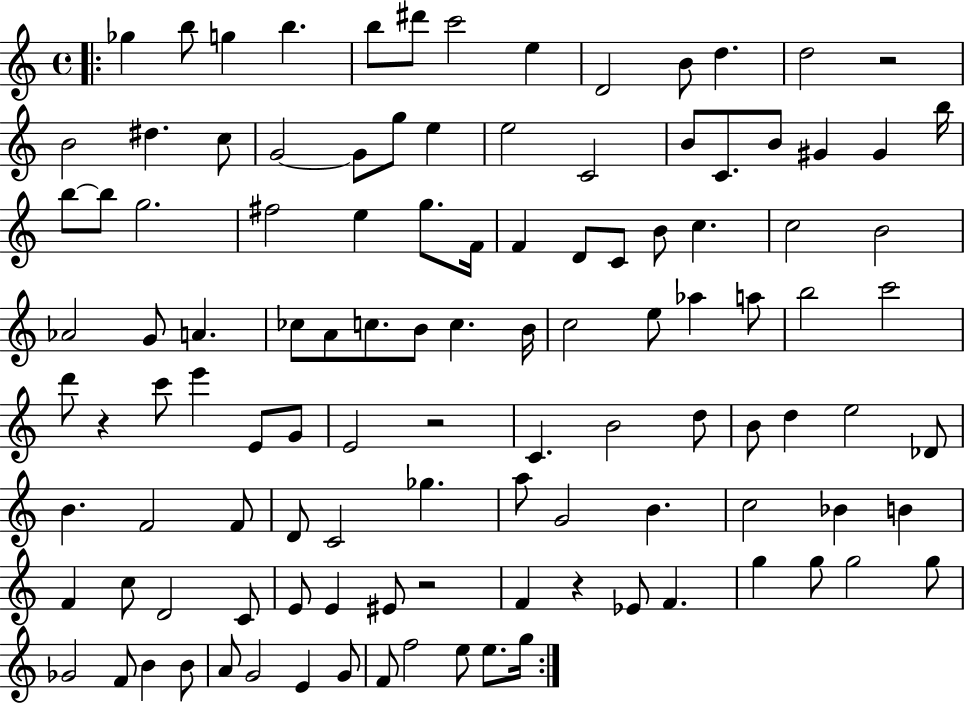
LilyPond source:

{
  \clef treble
  \time 4/4
  \defaultTimeSignature
  \key c \major
  \repeat volta 2 { \bar ".|:" ges''4 b''8 g''4 b''4. | b''8 dis'''8 c'''2 e''4 | d'2 b'8 d''4. | d''2 r2 | \break b'2 dis''4. c''8 | g'2~ g'8 g''8 e''4 | e''2 c'2 | b'8 c'8. b'8 gis'4 gis'4 b''16 | \break b''8~ b''8 g''2. | fis''2 e''4 g''8. f'16 | f'4 d'8 c'8 b'8 c''4. | c''2 b'2 | \break aes'2 g'8 a'4. | ces''8 a'8 c''8. b'8 c''4. b'16 | c''2 e''8 aes''4 a''8 | b''2 c'''2 | \break d'''8 r4 c'''8 e'''4 e'8 g'8 | e'2 r2 | c'4. b'2 d''8 | b'8 d''4 e''2 des'8 | \break b'4. f'2 f'8 | d'8 c'2 ges''4. | a''8 g'2 b'4. | c''2 bes'4 b'4 | \break f'4 c''8 d'2 c'8 | e'8 e'4 eis'8 r2 | f'4 r4 ees'8 f'4. | g''4 g''8 g''2 g''8 | \break ges'2 f'8 b'4 b'8 | a'8 g'2 e'4 g'8 | f'8 f''2 e''8 e''8. g''16 | }
}